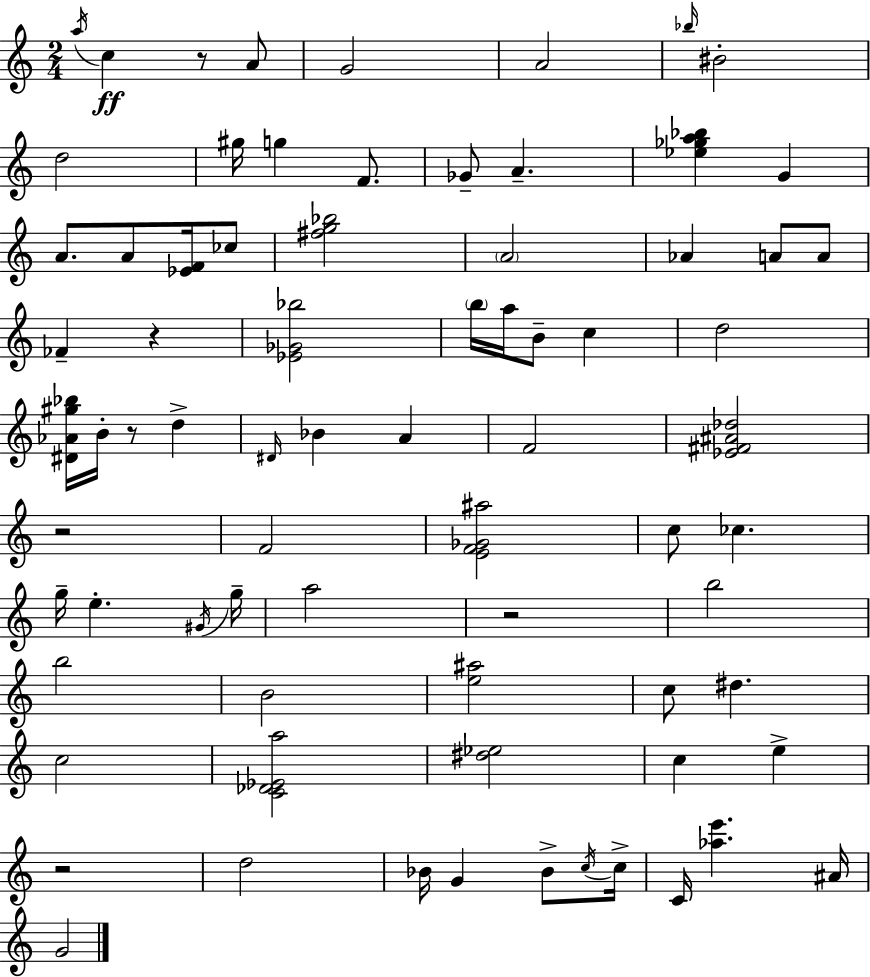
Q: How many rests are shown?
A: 6